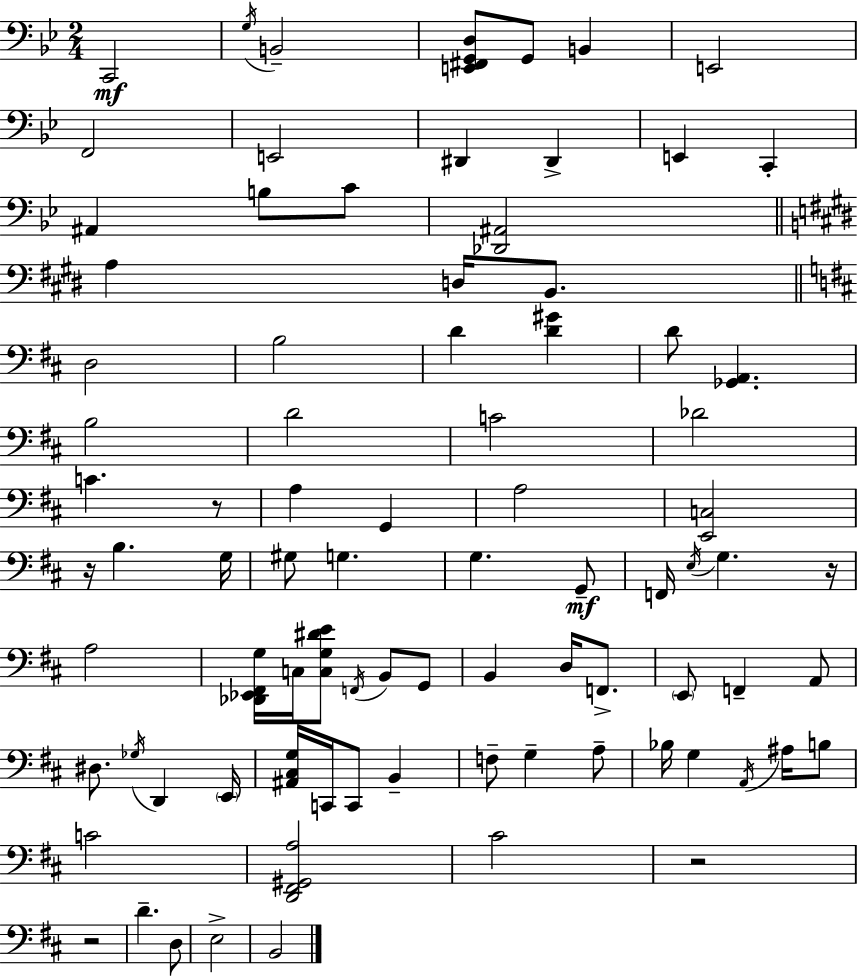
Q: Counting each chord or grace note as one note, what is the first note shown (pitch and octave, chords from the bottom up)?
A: C2